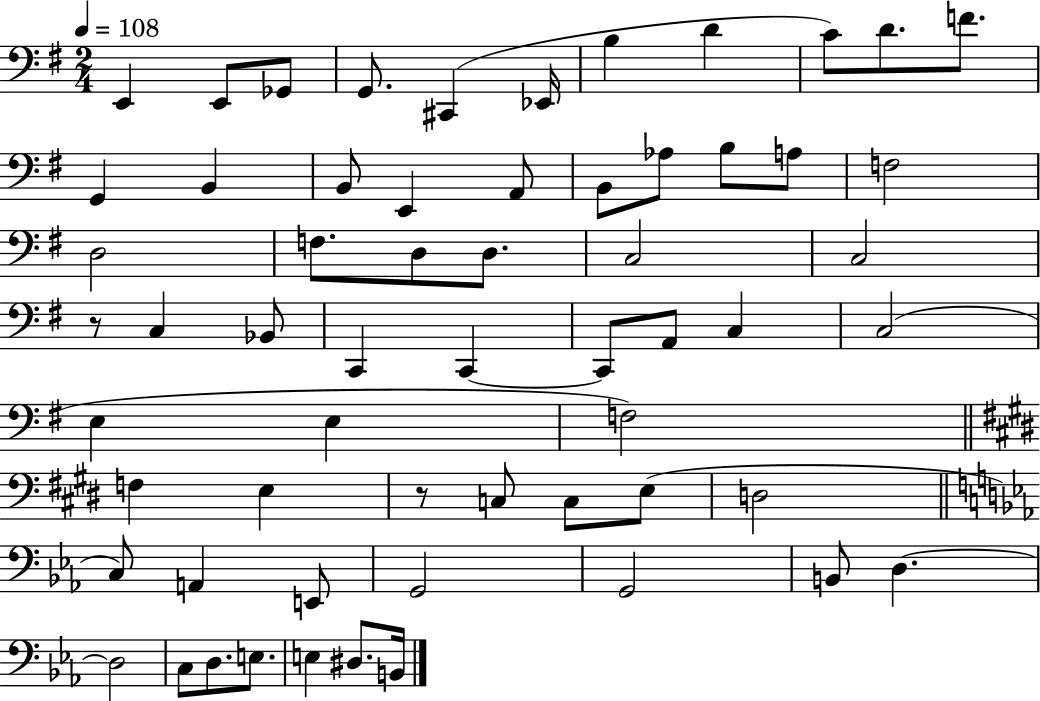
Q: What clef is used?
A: bass